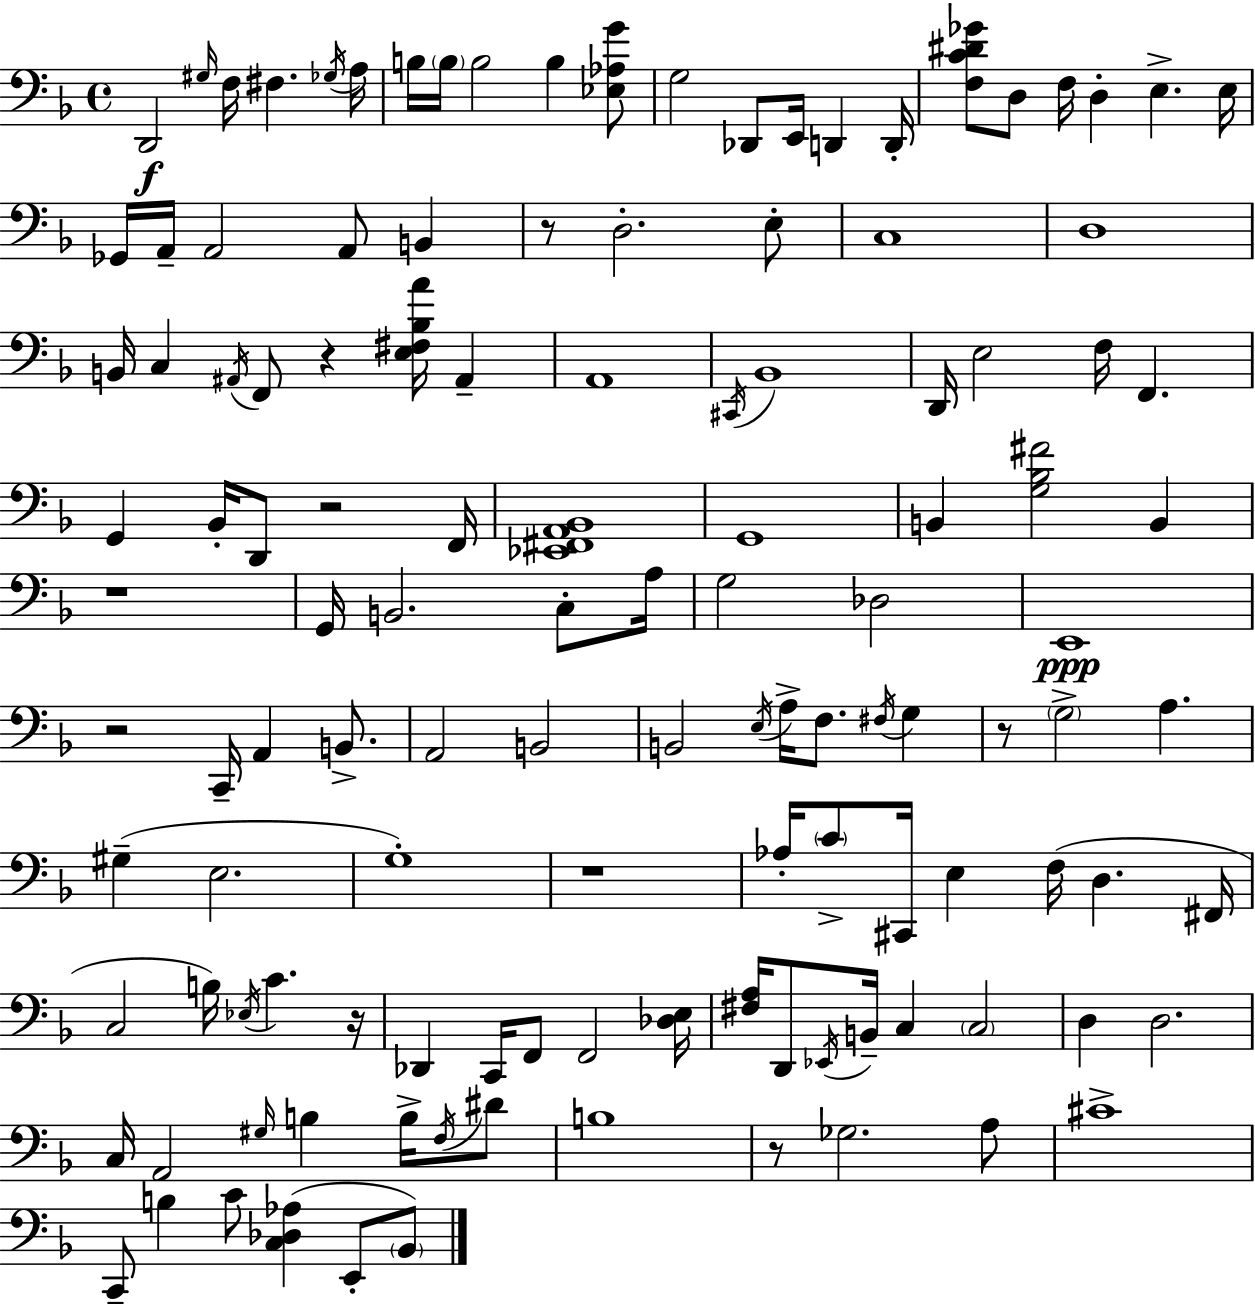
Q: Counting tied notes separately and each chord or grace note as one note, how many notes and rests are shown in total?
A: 126